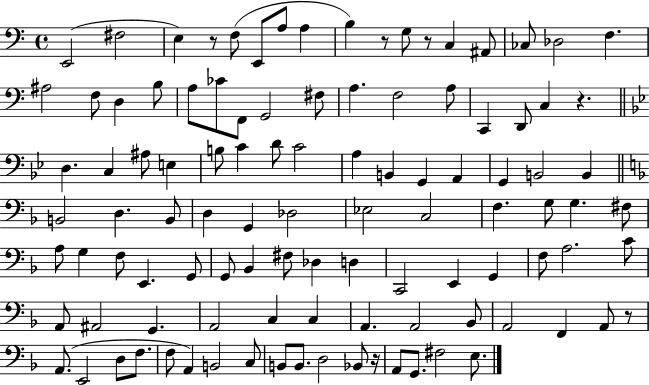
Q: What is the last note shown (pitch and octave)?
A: E3